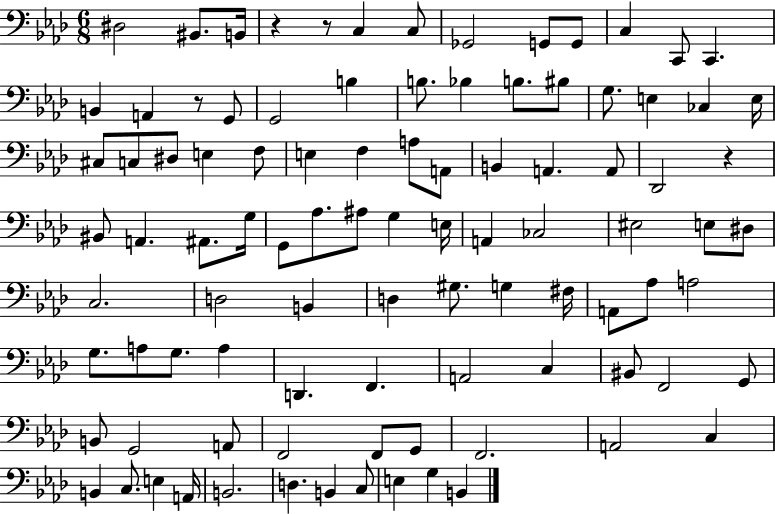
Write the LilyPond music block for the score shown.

{
  \clef bass
  \numericTimeSignature
  \time 6/8
  \key aes \major
  dis2 bis,8. b,16 | r4 r8 c4 c8 | ges,2 g,8 g,8 | c4 c,8 c,4. | \break b,4 a,4 r8 g,8 | g,2 b4 | b8. bes4 b8. bis8 | g8. e4 ces4 e16 | \break cis8 c8 dis8 e4 f8 | e4 f4 a8 a,8 | b,4 a,4. a,8 | des,2 r4 | \break bis,8 a,4. ais,8. g16 | g,8 aes8. ais8 g4 e16 | a,4 ces2 | eis2 e8 dis8 | \break c2. | d2 b,4 | d4 gis8. g4 fis16 | a,8 aes8 a2 | \break g8. a8 g8. a4 | d,4. f,4. | a,2 c4 | bis,8 f,2 g,8 | \break b,8 g,2 a,8 | f,2 f,8 g,8 | f,2. | a,2 c4 | \break b,4 c8. e4 a,16 | b,2. | d4. b,4 c8 | e4 g4 b,4 | \break \bar "|."
}